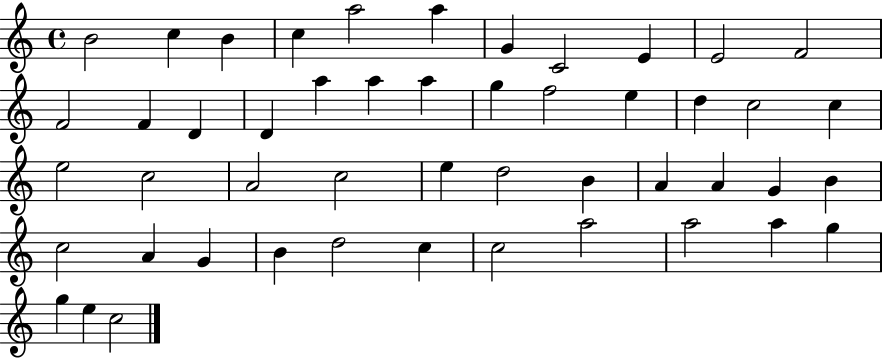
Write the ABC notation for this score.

X:1
T:
M:C
L:1/8
K:C
B4 c2 B2 | c2 a4 a2 | G2 C4 E2 | E4 F4 |
F4 F2 D2 | D2 a2 a2 a2 | g2 f4 e2 | d2 c4 c2 |
e4 c4 | A4 c4 | e2 d4 B2 | A2 A2 G2 B2 |
c4 A2 G2 | B2 d4 c2 | c4 a4 | a4 a2 g2 |
g2 e2 c4 |]